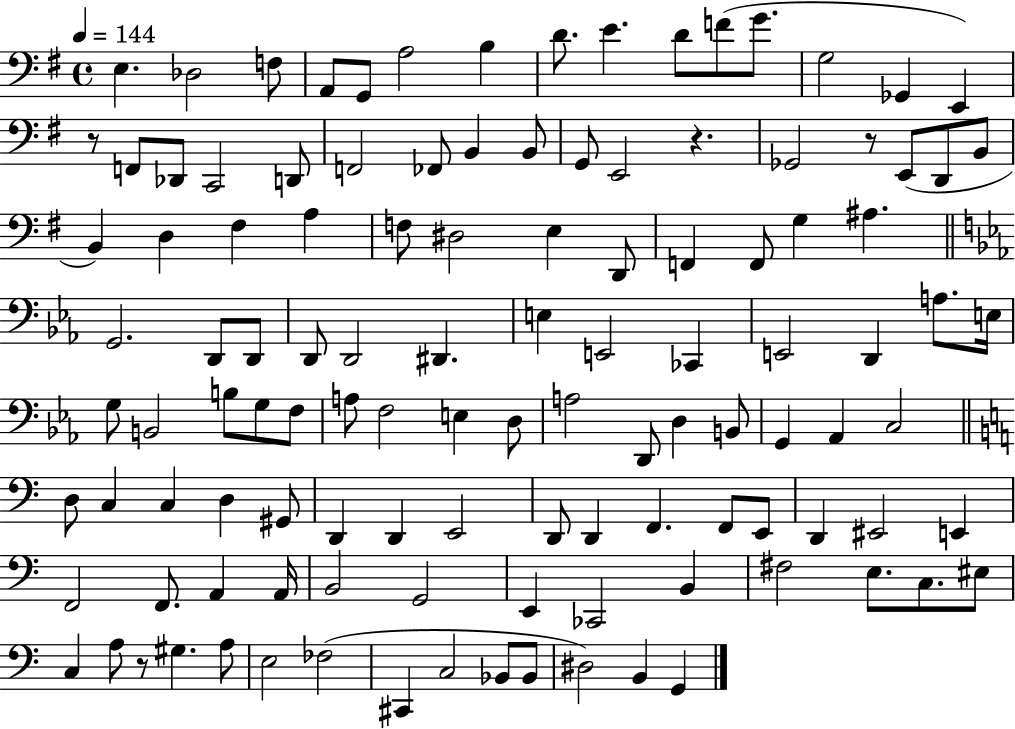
E3/q. Db3/h F3/e A2/e G2/e A3/h B3/q D4/e. E4/q. D4/e F4/e G4/e. G3/h Gb2/q E2/q R/e F2/e Db2/e C2/h D2/e F2/h Fb2/e B2/q B2/e G2/e E2/h R/q. Gb2/h R/e E2/e D2/e B2/e B2/q D3/q F#3/q A3/q F3/e D#3/h E3/q D2/e F2/q F2/e G3/q A#3/q. G2/h. D2/e D2/e D2/e D2/h D#2/q. E3/q E2/h Cb2/q E2/h D2/q A3/e. E3/s G3/e B2/h B3/e G3/e F3/e A3/e F3/h E3/q D3/e A3/h D2/e D3/q B2/e G2/q Ab2/q C3/h D3/e C3/q C3/q D3/q G#2/e D2/q D2/q E2/h D2/e D2/q F2/q. F2/e E2/e D2/q E#2/h E2/q F2/h F2/e. A2/q A2/s B2/h G2/h E2/q Cb2/h B2/q F#3/h E3/e. C3/e. E#3/e C3/q A3/e R/e G#3/q. A3/e E3/h Fb3/h C#2/q C3/h Bb2/e Bb2/e D#3/h B2/q G2/q